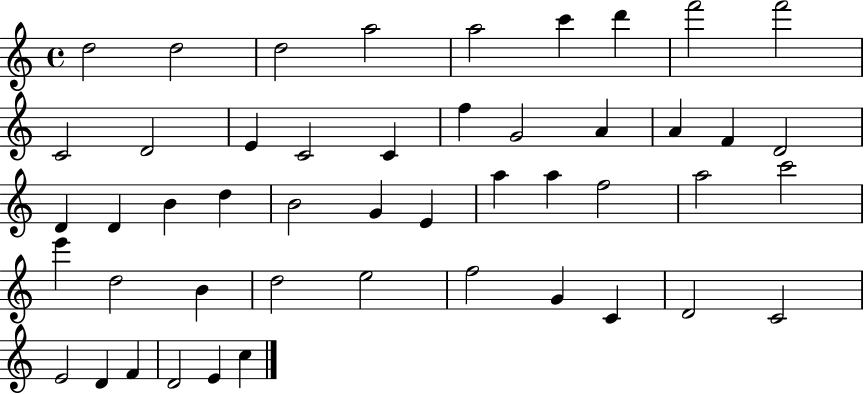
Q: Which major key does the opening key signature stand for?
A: C major